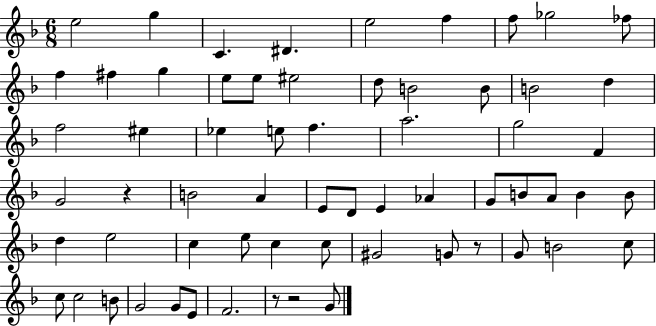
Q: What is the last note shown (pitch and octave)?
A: G4